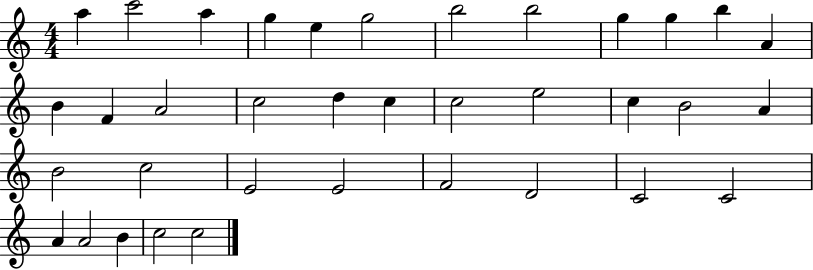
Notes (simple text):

A5/q C6/h A5/q G5/q E5/q G5/h B5/h B5/h G5/q G5/q B5/q A4/q B4/q F4/q A4/h C5/h D5/q C5/q C5/h E5/h C5/q B4/h A4/q B4/h C5/h E4/h E4/h F4/h D4/h C4/h C4/h A4/q A4/h B4/q C5/h C5/h